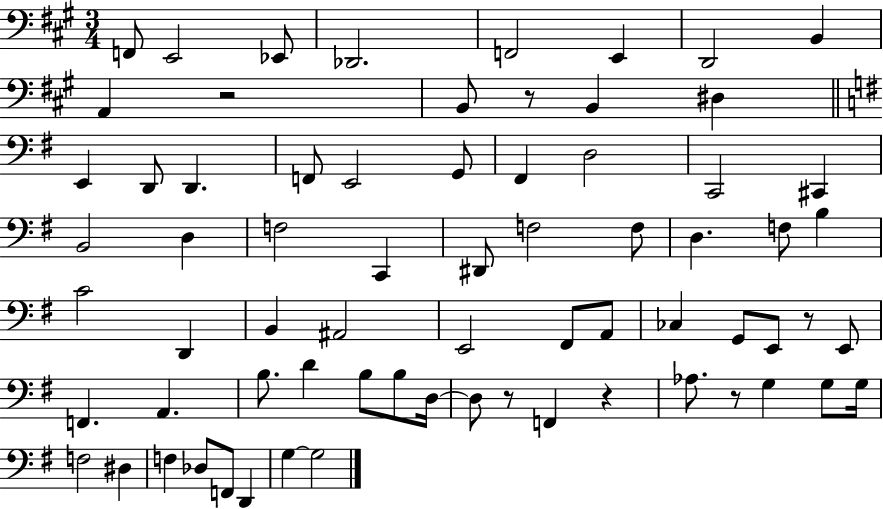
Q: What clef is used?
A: bass